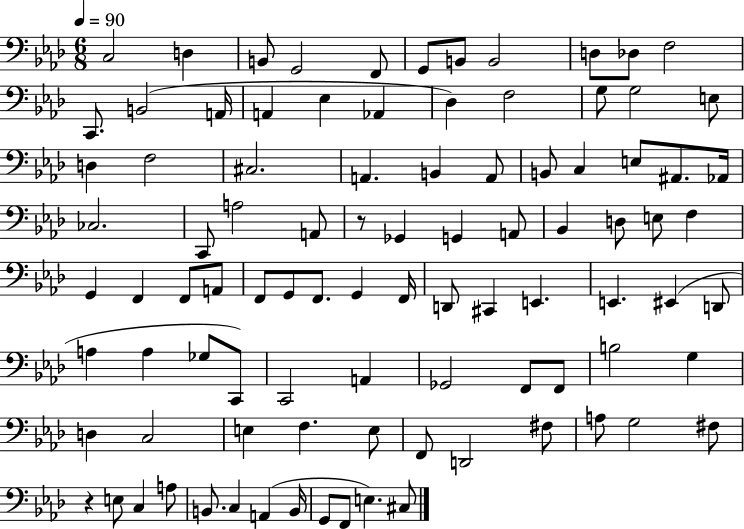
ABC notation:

X:1
T:
M:6/8
L:1/8
Q:1/4=90
K:Ab clef=bass
C,4 =D,2 | =B,, G,,4 F,, | G,, =B,, =B,,4 | =D, _D, F,4 |
C,,3/2 (=B,,4 =A,,/2 | =A,,2 E,2 _A,,2 | D,2) F,4 | G, G,4 =E, |
=D,2 F,4 | ^C,6 | =A,,3 =B,,2 =A,, | =B,, C,2 =E, ^A,,3/2 _A,,/2 |
_C,6 | C,, =A,4 =A,, | z _G,,2 =G,,2 =A,, | B,,2 =D, =E, F,2 |
G,,2 F,,2 F,, =A,, | F,, G,, F,,3/2 G,,2 F,,/2 | =D,, ^C,,2 =E,,3 | =E,,3 (^E,,2 =D,, |
=A,2 =A,2 _G, C,,) | C,,4 =A,,2 | _G,,4 F,, F,, | =B,4 G,2 |
=D,2 C,4 | =E,2 F,3 =E, | F,, =D,,4 ^F, | =A, G,4 ^F, |
z2 =E, C,2 =A, | =B,,3/2 C,2 (=A,,2 =B,,/2 | G,, F,, =E,3) ^C, |]